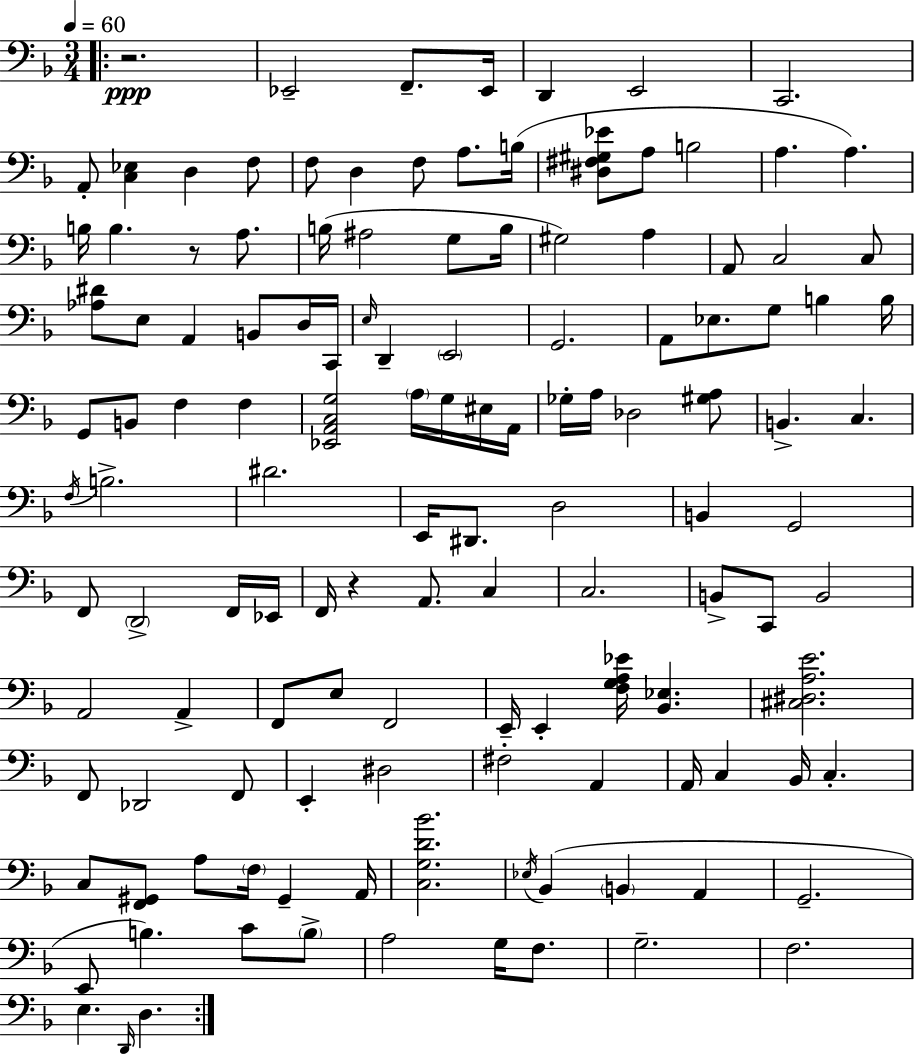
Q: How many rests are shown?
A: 3